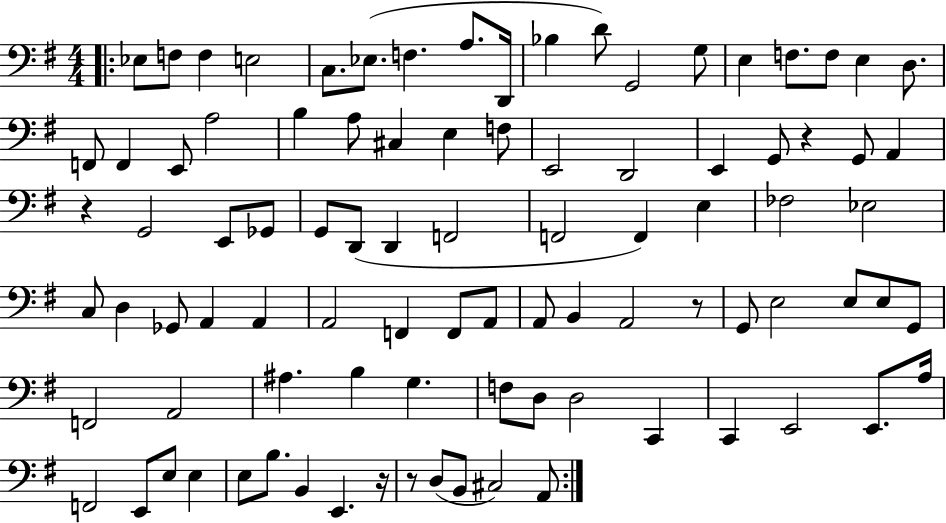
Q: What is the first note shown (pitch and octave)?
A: Eb3